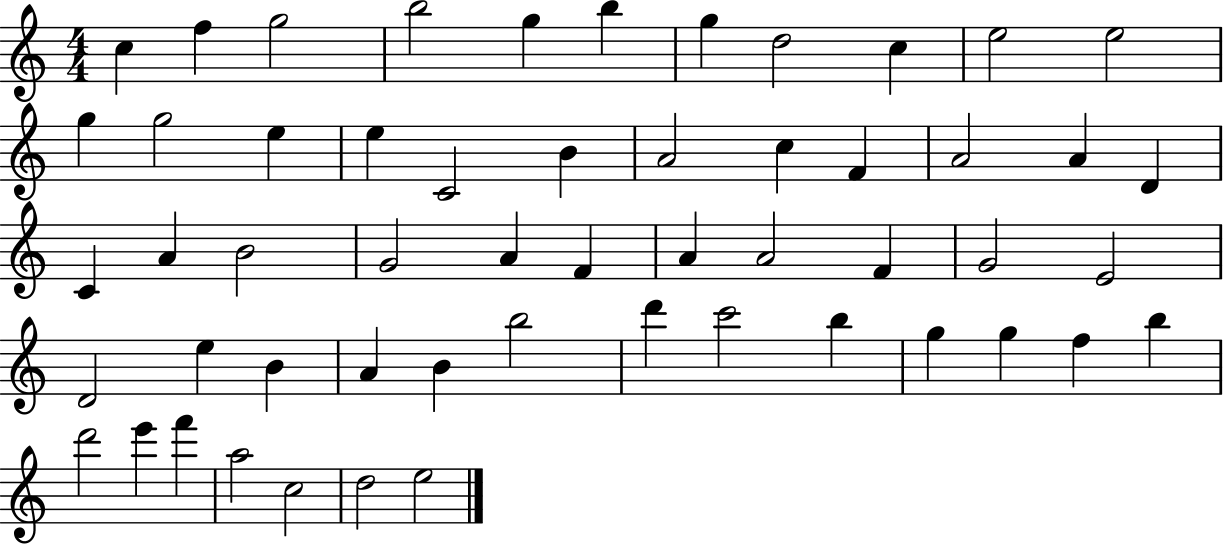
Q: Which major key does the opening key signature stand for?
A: C major